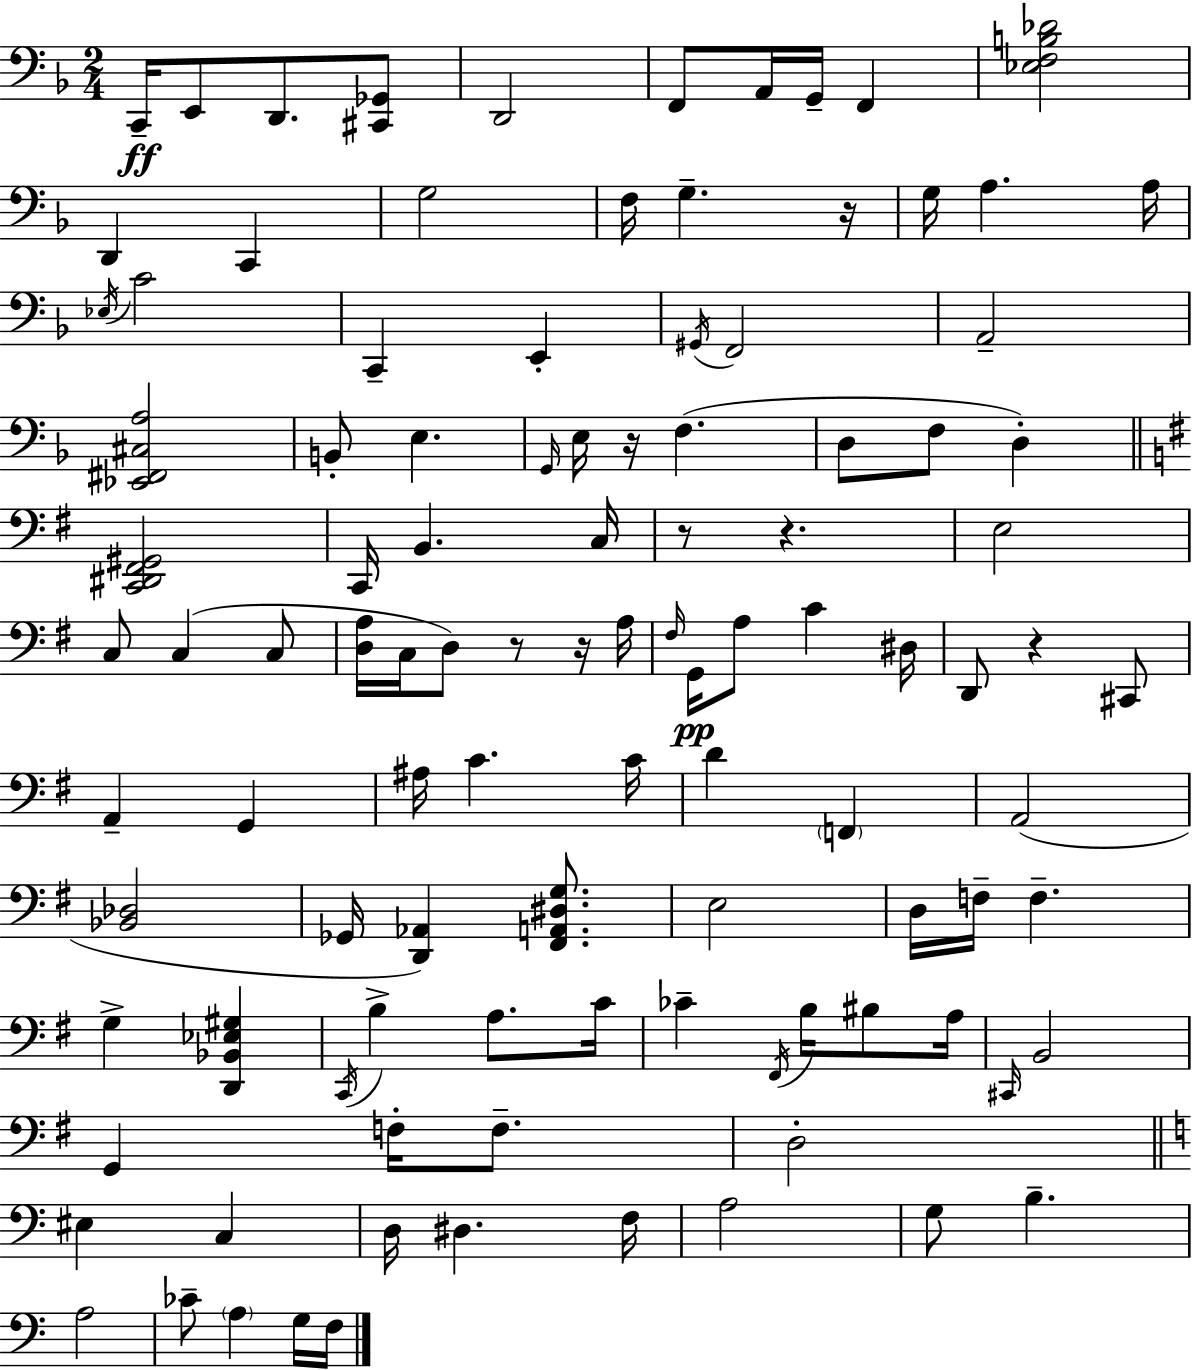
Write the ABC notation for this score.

X:1
T:
M:2/4
L:1/8
K:F clef=bass
!ff!!tenuto!C,,/2 E,, D,,3/2 [^C,,_G,,] | D,,4 | F,, A,,/2 !tenuto!G,,/2 F,,2 | [_E,F,=B,_D]4 |
D,,2 C,,2 | G,4 | F,/2 !tenuto!G,3 z/2 | G,/2 A,3 A,/2 |
{/_E,/2} C4 | !tenuto!C,,2 .E,,2 | {/^G,,/2} F,,4 | !tenuto!A,,4 |
[_E,,^F,,^C,A,]4 | .=B,, E,3 | {G,,/2} E,/2 z/2 (F,3 | D, F, .D,2) ||
K:Em clef=bass
[C,,^D,,F,,^G,,]4 | C,,/2 B,,3 C,/2 | z z3 | E,4 |
C, (C,2 C, | [D,A,]/2 C,/2 D,) z z/2 A,/2 | {F,/2} !pp!G,,/2 A, C2 ^D,/2 | D,, z2 ^C,, |
!tenuto!A,,2 G,,2 | ^A,/2 C3 C/2 | D2 =F,,2 | (A,,4 |
[_B,,_D,]4 | _G,,/2 [D,,_A,,]2) [F,,=A,,^D,=G,]3/2 | E,4 | D,/2 !tenuto!=F,/2 !tenuto!=F,3 |
!accent!G,2 [D,,_B,,_E,^G,]2 | {/C,,/2} !accent!B,2 A,3/2 C/2 | !tenuto!_C2 {/F,,/2} B,/2 ^B, A,/2 | {^C,,/2} B,,4 |
G,,2 .=F,/2 !tenuto!=F,3/2 | .D,4 ||
K:C clef=bass
^E,2 C,2 | D,/2 ^D,3 F,/2 | A,4 | G, !tenuto!B,3 |
A,4 | !tenuto!_C A,2 G,/2 F,/2 |]